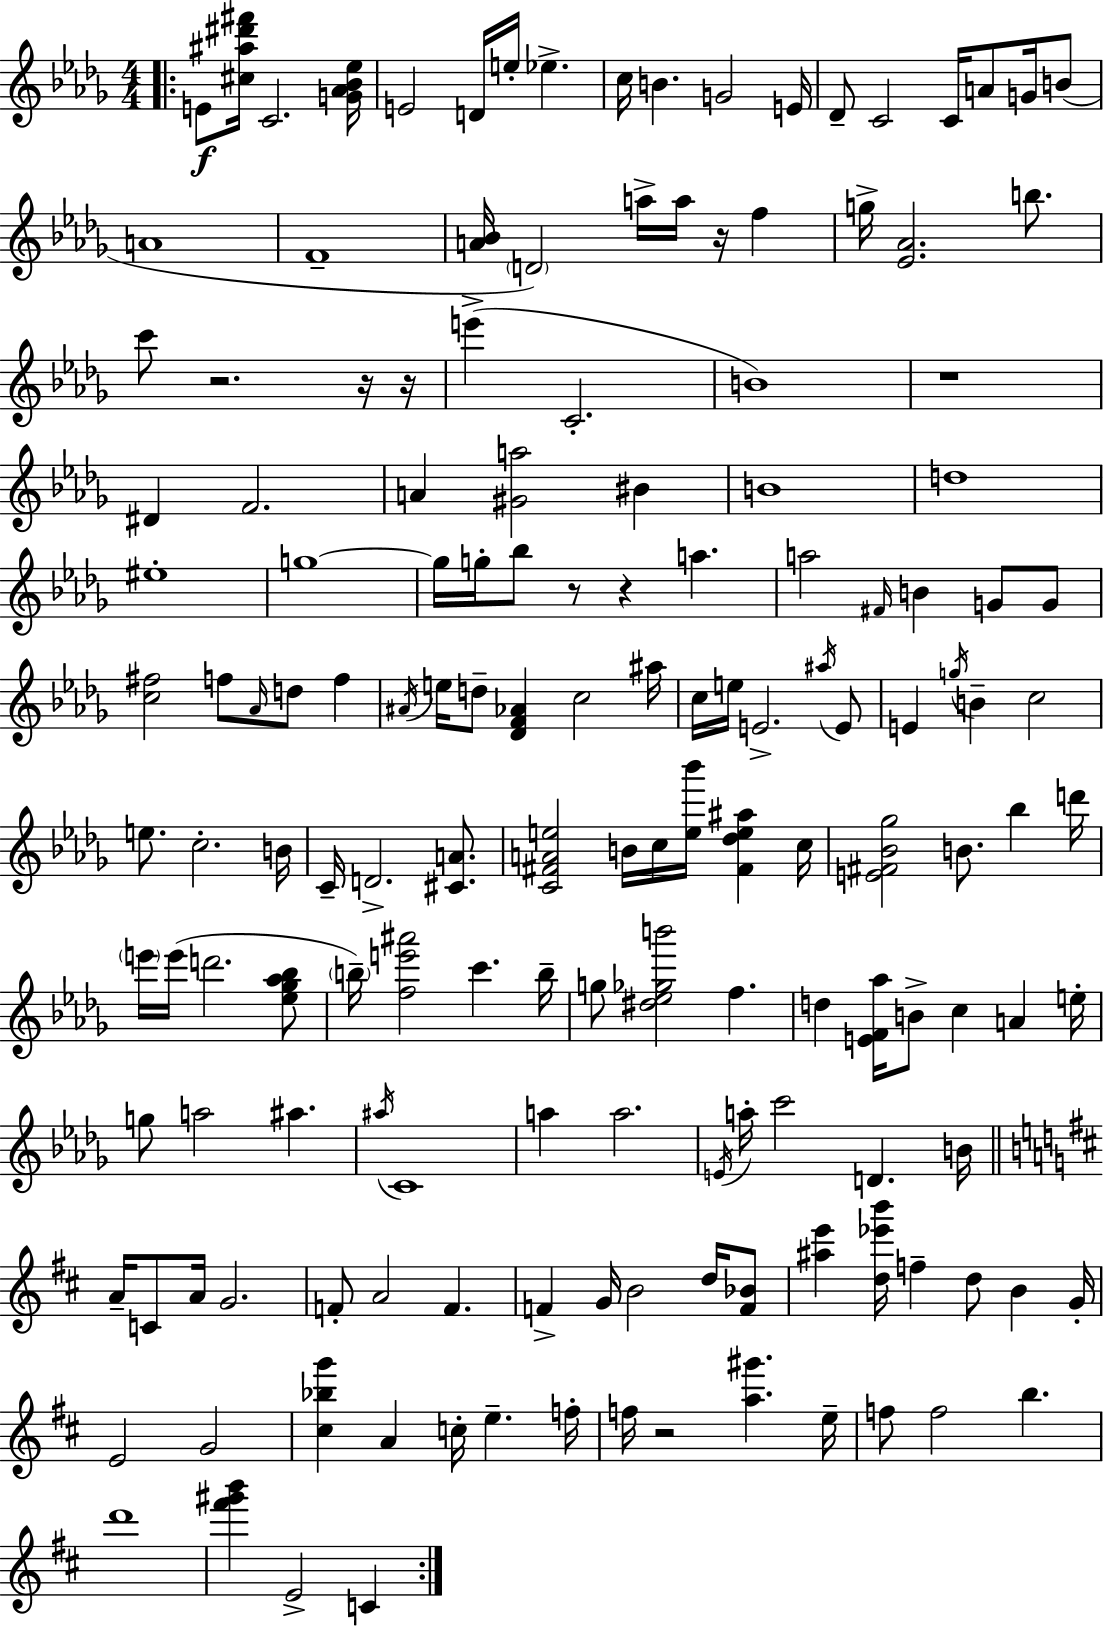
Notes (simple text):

E4/e [C#5,A#5,D#6,F#6]/s C4/h. [G4,Ab4,Bb4,Eb5]/s E4/h D4/s E5/s Eb5/q. C5/s B4/q. G4/h E4/s Db4/e C4/h C4/s A4/e G4/s B4/e A4/w F4/w [A4,Bb4]/s D4/h A5/s A5/s R/s F5/q G5/s [Eb4,Ab4]/h. B5/e. C6/e R/h. R/s R/s E6/q C4/h. B4/w R/w D#4/q F4/h. A4/q [G#4,A5]/h B#4/q B4/w D5/w E#5/w G5/w G5/s G5/s Bb5/e R/e R/q A5/q. A5/h {F#4/s} B4/q G4/e G4/e [C5,F#5]/h F5/e {Ab4/s} D5/e F5/q {A#4/s} E5/s D5/e [Db4,F4,Ab4]/q C5/h A#5/s C5/s E5/s E4/h. {A#5/s} E4/e E4/q {G5/s} B4/q C5/h E5/e. C5/h. B4/s C4/s D4/h. [C#4,A4]/e. [C4,F#4,A4,E5]/h B4/s C5/s [E5,Bb6]/s [F#4,Db5,E5,A#5]/q C5/s [E4,F#4,Bb4,Gb5]/h B4/e. Bb5/q D6/s E6/s E6/s D6/h. [Eb5,Gb5,Ab5,Bb5]/e B5/s [F5,E6,A#6]/h C6/q. B5/s G5/e [D#5,Eb5,Gb5,B6]/h F5/q. D5/q [E4,F4,Ab5]/s B4/e C5/q A4/q E5/s G5/e A5/h A#5/q. {A#5/s} C4/w A5/q A5/h. {E4/s} A5/s C6/h D4/q. B4/s A4/s C4/e A4/s G4/h. F4/e A4/h F4/q. F4/q G4/s B4/h D5/s [F4,Bb4]/e [A#5,E6]/q [D5,Eb6,B6]/s F5/q D5/e B4/q G4/s E4/h G4/h [C#5,Bb5,G6]/q A4/q C5/s E5/q. F5/s F5/s R/h [A5,G#6]/q. E5/s F5/e F5/h B5/q. D6/w [F#6,G#6,B6]/q E4/h C4/q